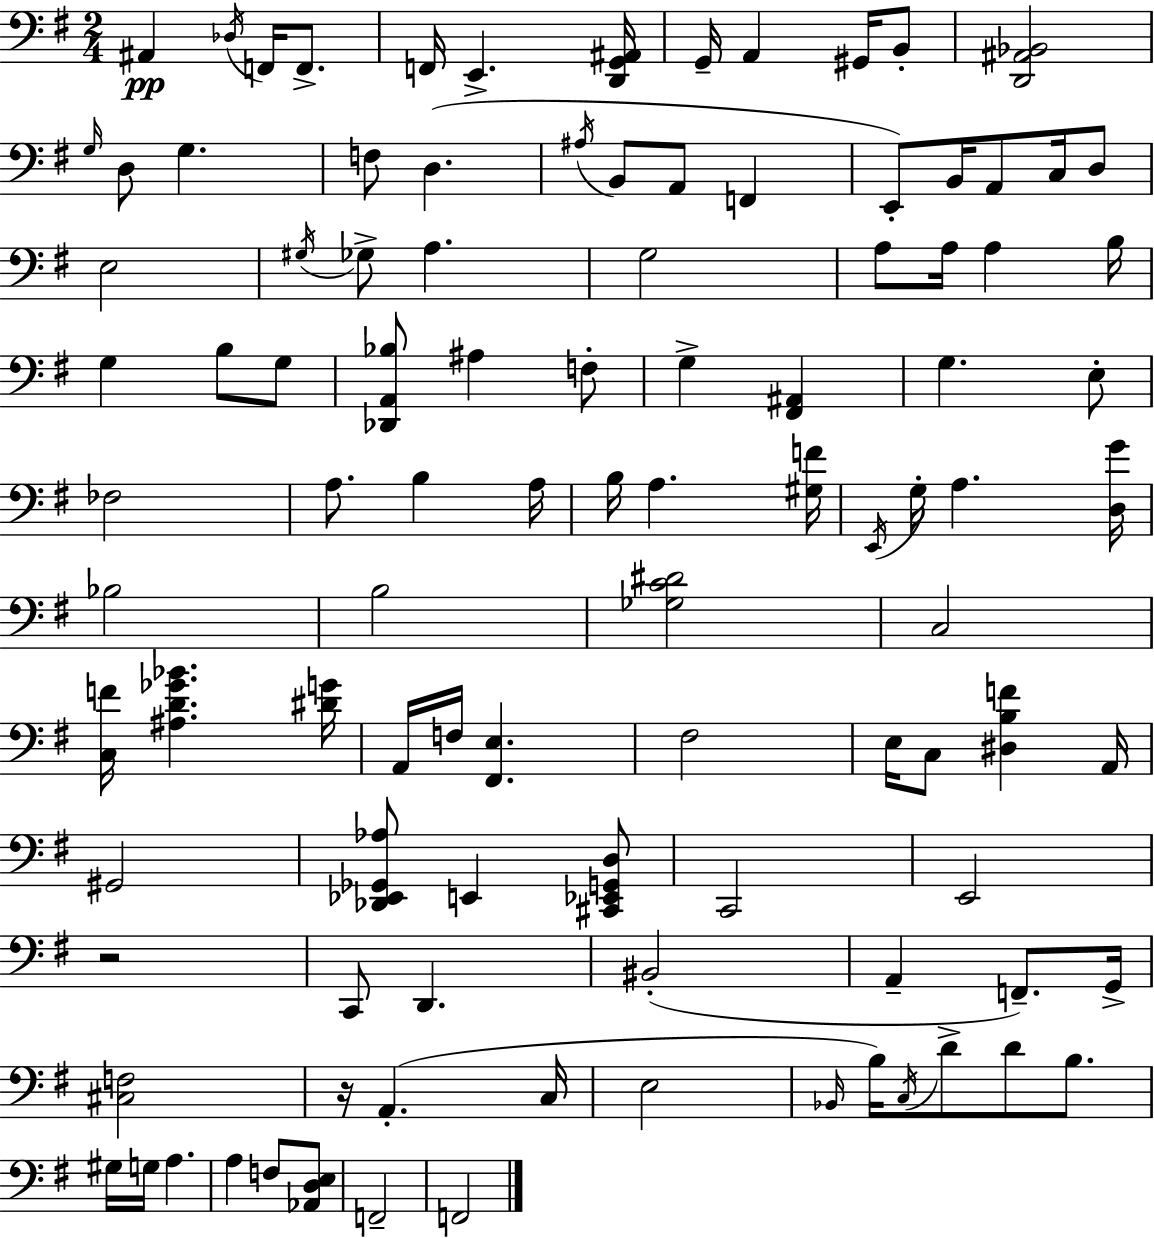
A#2/q {Db3/s} F2/s F2/e. F2/s E2/q. [D2,G2,A#2]/s G2/s A2/q G#2/s B2/e [D2,A#2,Bb2]/h {G3/s} D3/e G3/q. F3/e D3/q. {A#3/s} B2/e A2/e F2/q E2/e B2/s A2/e C3/s D3/e E3/h {G#3/s} Gb3/e A3/q. G3/h A3/e A3/s A3/q B3/s G3/q B3/e G3/e [Db2,A2,Bb3]/e A#3/q F3/e G3/q [F#2,A#2]/q G3/q. E3/e Fb3/h A3/e. B3/q A3/s B3/s A3/q. [G#3,F4]/s {E2/s} G3/s A3/q. [D3,G4]/s Bb3/h B3/h [Gb3,C4,D#4]/h C3/h [C3,F4]/s [A#3,D4,Gb4,Bb4]/q. [D#4,G4]/s A2/s F3/s [F#2,E3]/q. F#3/h E3/s C3/e [D#3,B3,F4]/q A2/s G#2/h [Db2,Eb2,Gb2,Ab3]/e E2/q [C#2,Eb2,G2,D3]/e C2/h E2/h R/h C2/e D2/q. B#2/h A2/q F2/e. G2/s [C#3,F3]/h R/s A2/q. C3/s E3/h {Bb2/s} B3/s {C3/s} D4/e D4/e B3/e. G#3/s G3/s A3/q. A3/q F3/e [Ab2,D3,E3]/e F2/h F2/h